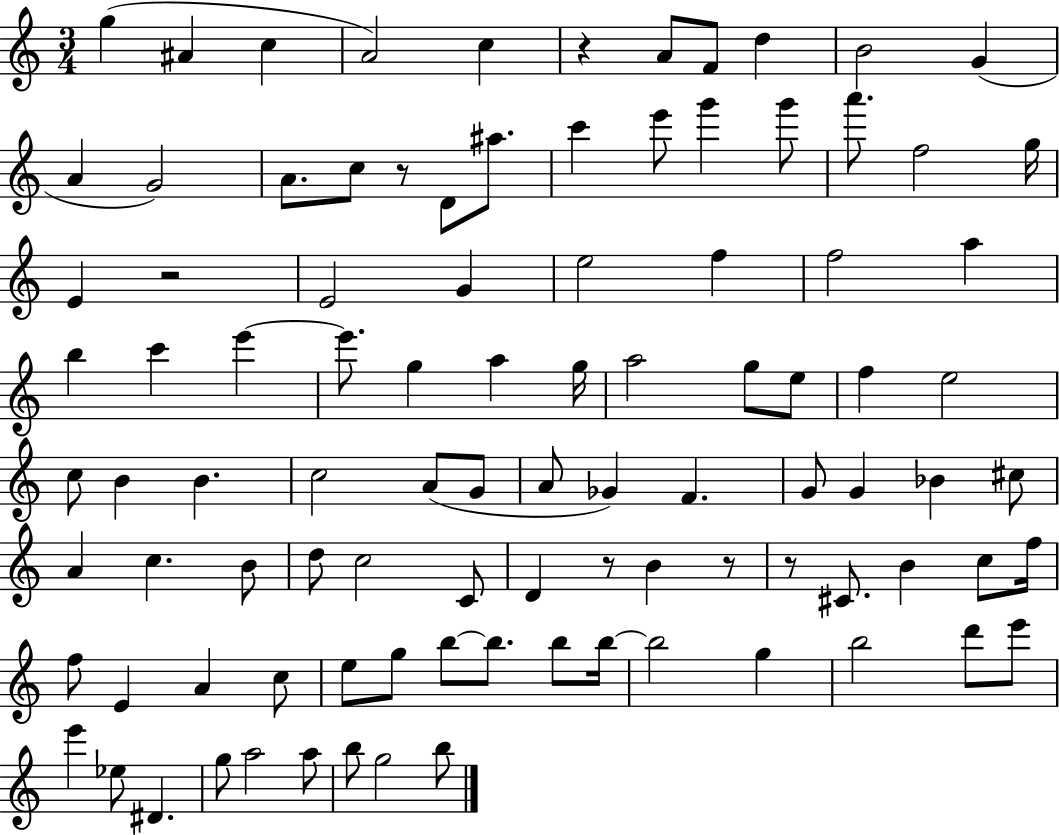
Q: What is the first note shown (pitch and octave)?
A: G5